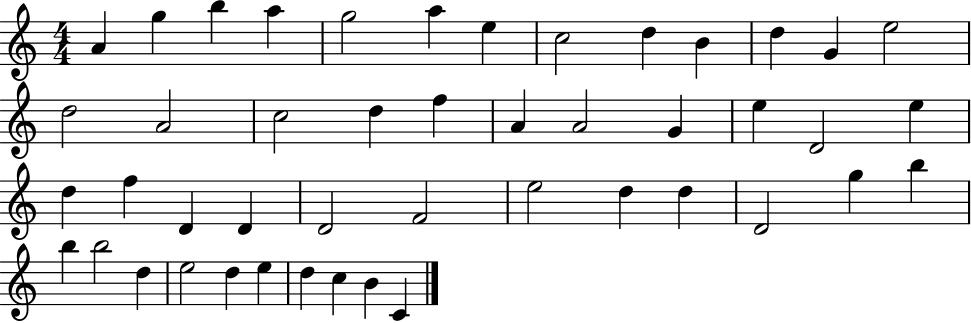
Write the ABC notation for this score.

X:1
T:
M:4/4
L:1/8
K:C
A2 g2 b2 a2 | g4 a2 e2 | c4 d2 B2 | d2 G2 e4 |
d4 A4 | c4 d2 f2 | A2 A4 G2 | e2 D4 e2 |
d2 f2 D2 D2 | D4 F4 | e4 d2 d2 | D4 g2 b2 |
b2 b4 d2 | e4 d2 e2 | d2 c2 B2 C2 |]